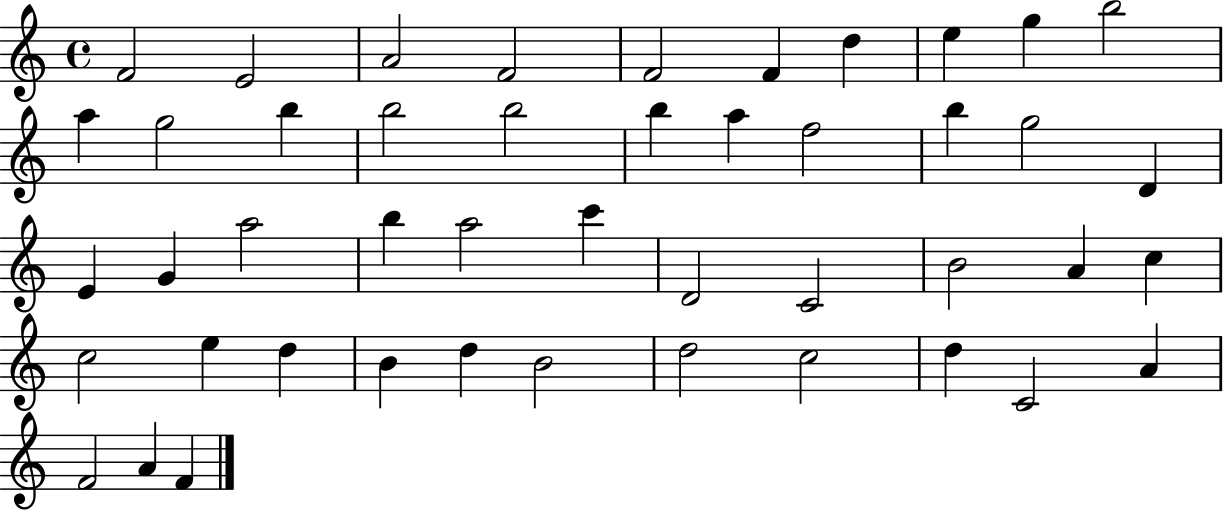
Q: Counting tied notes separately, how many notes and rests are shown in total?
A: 46